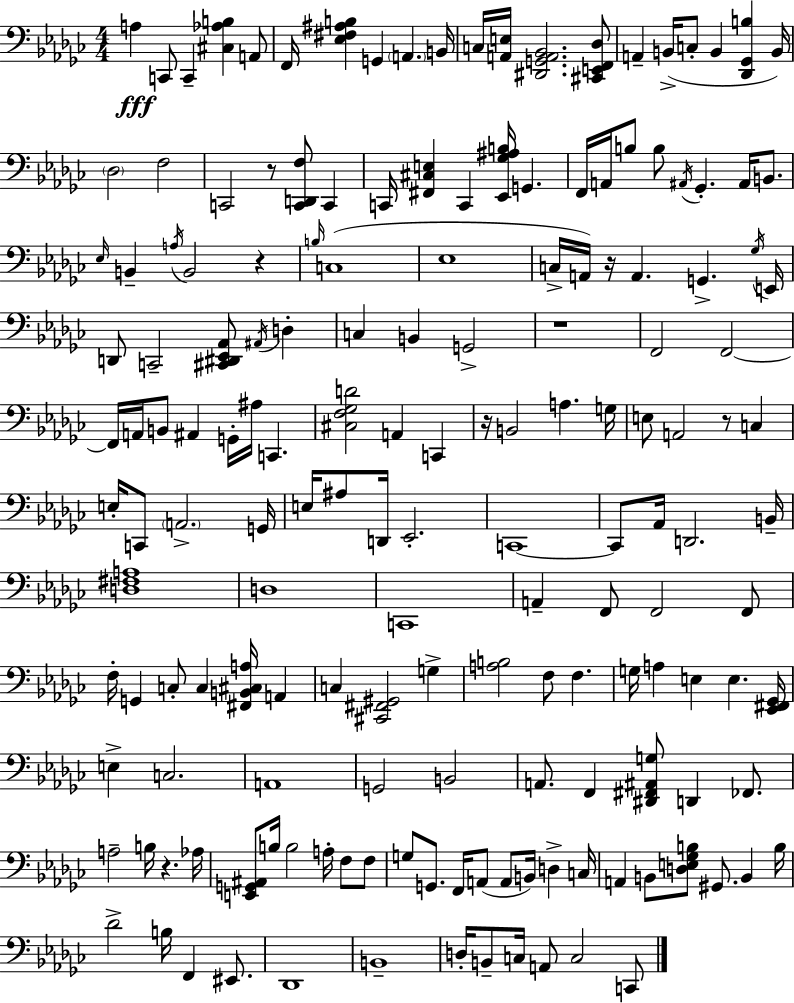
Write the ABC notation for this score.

X:1
T:
M:4/4
L:1/8
K:Ebm clef=bass
!fff!=A,2 =C,, !tenuto!=C,,2 [^C,_A,=B,]2 =A,, | F,,/2 [E,^F,^A,=B,]2 =G,,2 =A,,3 =B,,/2 | =C,/2 [=A,,=E,]/2 [^D,,=G,,=A,,B,,]6 [^C,,=E,,F,,_D,] | !tenuto!=A,,2 (!accent!=B,,/2 .=C, =B,,2 [D,,G,,=B,]2 =B,,/2) |
D,4 F,4 | =C,,4 z [=C,,=D,,F,] =C,,2 | =C,,/2 [^F,,^C,=E,]2 =C,,2 [_E,,G,^A,=B,]/2 =G,,3 | F,,/2 =A,,/2 =B, =B, {/^A,,/2} .G,,3 ^A,,/2 =B,,3/2 |
{E,/2} !tenuto!=B,,2 {/=A,/2} =B,,4 z2 | {=B,/2} (=C,8 | E,8 | !accent!=C,/2 =A,,/2) z/2 =A,,3 !accent!=G,,3 {/_G,/2} =E,,/2 |
=D,, !tenuto!=C,,4 [^C,,^D,,E,,A,,] {/^A,,/2} .=D,2 | =C,2 =B,,2 !accent!=G,,4 | z8 | F,,4 F,,4- |
F,,/2 =A,,/2 =B,, ^A,,2 .=G,,/2 ^A,/2 =C,,3 | [^C,F,G,=D]4 =A,,2 =C,,2 | z/2 =B,,4 =A,3 =G,/2 | =E, =A,,4 z =C,2 |
.=E,/2 =C,, !accent!=A,,6 =G,,/2 | =E,/2 ^A, =D,,/2 ._E,,6 | =C,,8- | =C,, A,,/2 =D,,6 !tenuto!=B,,/2 |
[=D,^F,=A,]8 | =D,8 | =C,,8 | !tenuto!=A,,2 F,, F,,4 F,, |
.F,/2 =G,,2 .=C, =C,2 [^F,,=B,,^C,=A,]/2 =A,,2 | =C,2 [^C,,^F,,^G,,]4 !accent!=G,2 | [=A,=B,]4 F, F,3 | =G,/2 =A,2 =E,2 =E,3 [_E,,^F,,_G,,]/2 |
!accent!=E,2 =C,6 | =A,,8 | =G,,4 =B,,4 | =A,,3/2 F,,2 [^D,,^F,,^A,,=G,] =D,,2 _F,,3/2 |
!tenuto!=A,4 =B,/2 z3 _A,/2 | [=E,,=G,,^A,,] =B,/2 =B,4 .=A,/2 F, F, | =G, =G,,3/2 F,,/2 (=A,, =A,, =B,,/2) !accent!=D,2 =C,/2 | =A,,2 =B,, [=D,=E,G,=B,] ^G,,3/2 =B,,2 =B,/2 |
!accent!D4 =B,/2 F,,2 ^E,,3/2 | D,,8 | !tenuto!=B,,8 | .=D,/2 !tenuto!=B,, =C,/2 =A,, =C,4 =C,, |]